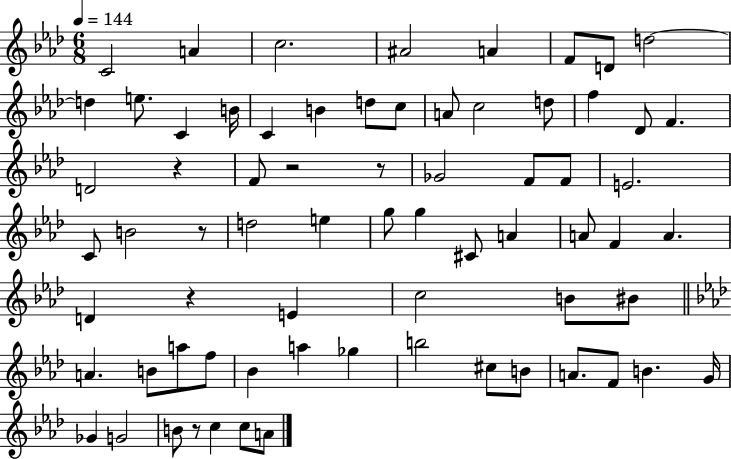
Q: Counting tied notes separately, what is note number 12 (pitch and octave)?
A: B4